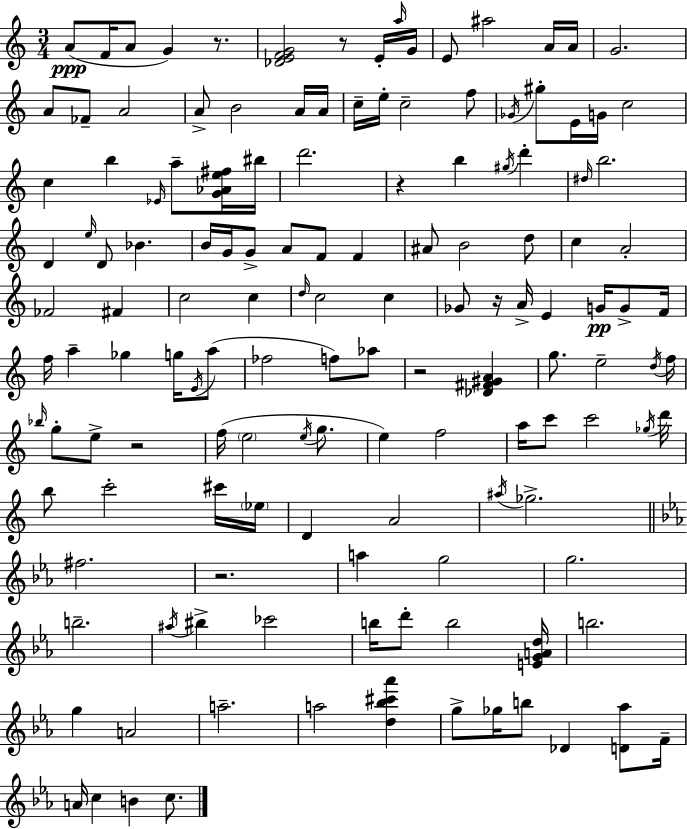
X:1
T:
M:3/4
L:1/8
K:Am
(!ppp!A F/2 A G2) z3/2 | [_DEFG]4 z .E/2 {a/2} G/2 | E ^a4 =A/2 =A/2 | G6 |
A !tenuto!_F A4 | !accent!A B4 A/2 A/2 | !tenuto!c/2 .e/2 !tenuto!c4 f | {/_G/2} .^g E/2 =G/2 c4 |
c2 b2 {_E/2} !tenuto!a [G_A=e^f]/2 ^b/2 | d'6 | z2 b2 {/^g/2} .d'2 | {^d/2} b6 |
D2 {e/2} D _B3 | B/2 G/2 !accent!G A F F2 | ^A B4 d | c2 .A4 |
_F4 ^F2 | c4 c2 | {d/2} c4 c2 | _G z/2 !accent!A/2 E2 !pp!=G/2 !accent!=G F/2 |
f/2 !tenuto!a2 _g2 =g/2 {/E/2} (a | _f4 =f) _a | z4 [_D^F^GA]2 | g3/2 !tenuto!e4 {/d/2} f/2 |
{_b/2} .g !accent!e z4 | (f/2 e4 {/e/2} g3/2 | e2) f4 | a/2 c' c'4 {/_g/2} d'/2 |
b .c'4 ^c'/2 _e/2 | D2 A4 | {/^a/2} !accent!_g6 ||
K:Eb
^f6 | z6 | =a2 g4 | g6 |
!tenuto!=b6 | {/^a/2} !accent!^b2 _c'4 | =b/2 .d' =b4 [=EG=Ad]/2 | =b6 |
g2 =A4 | !tenuto!=a6 | =a4 [db^c'_a']2 | !accent!g _g/2 =b _D2 [=Da] !tenuto!F/2 |
=A/2 c2 =B2 c3/2 |]